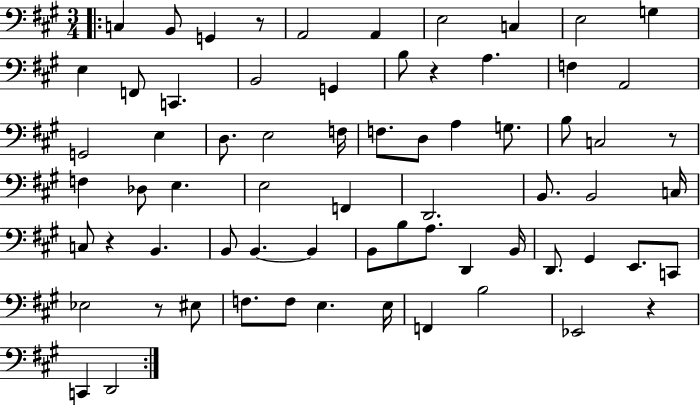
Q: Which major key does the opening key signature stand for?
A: A major